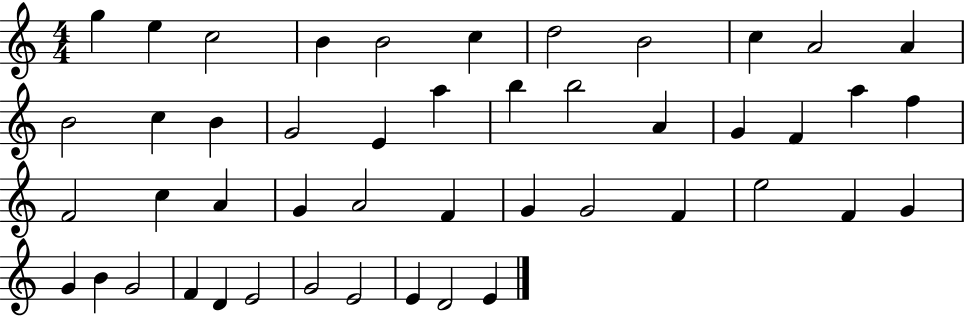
G5/q E5/q C5/h B4/q B4/h C5/q D5/h B4/h C5/q A4/h A4/q B4/h C5/q B4/q G4/h E4/q A5/q B5/q B5/h A4/q G4/q F4/q A5/q F5/q F4/h C5/q A4/q G4/q A4/h F4/q G4/q G4/h F4/q E5/h F4/q G4/q G4/q B4/q G4/h F4/q D4/q E4/h G4/h E4/h E4/q D4/h E4/q